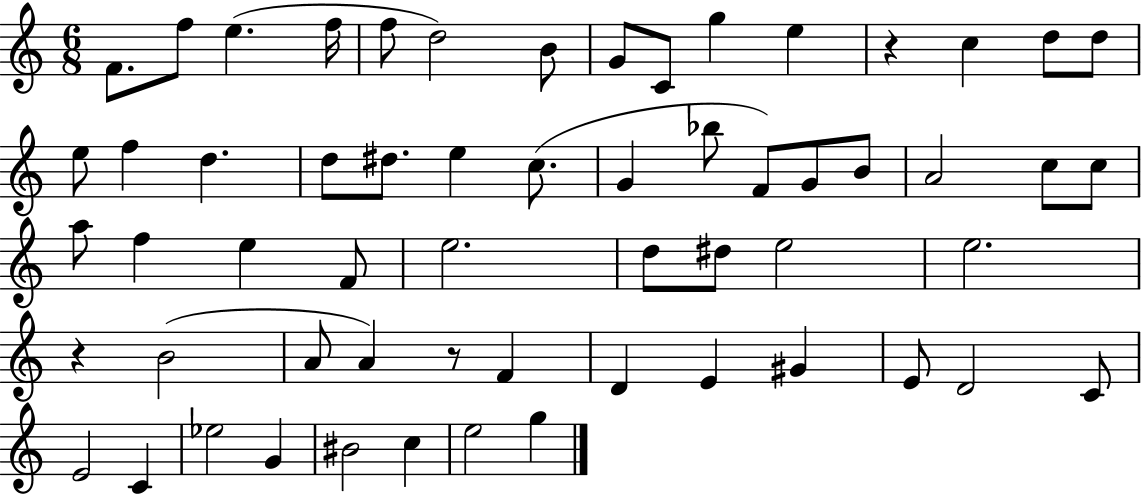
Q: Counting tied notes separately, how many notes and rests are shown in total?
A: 59